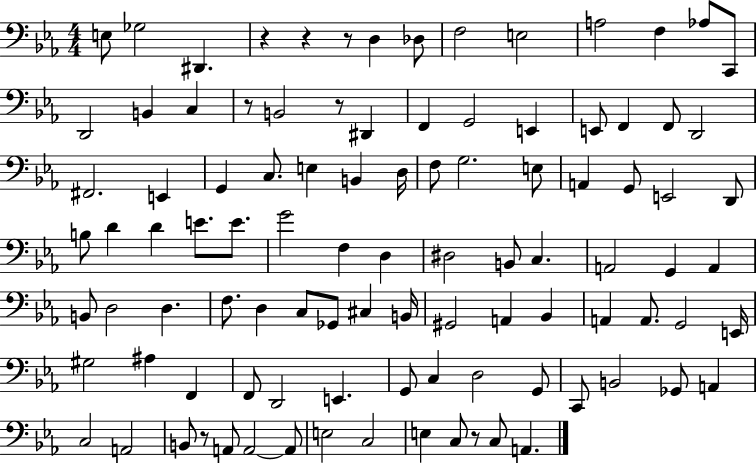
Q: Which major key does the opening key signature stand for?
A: Eb major